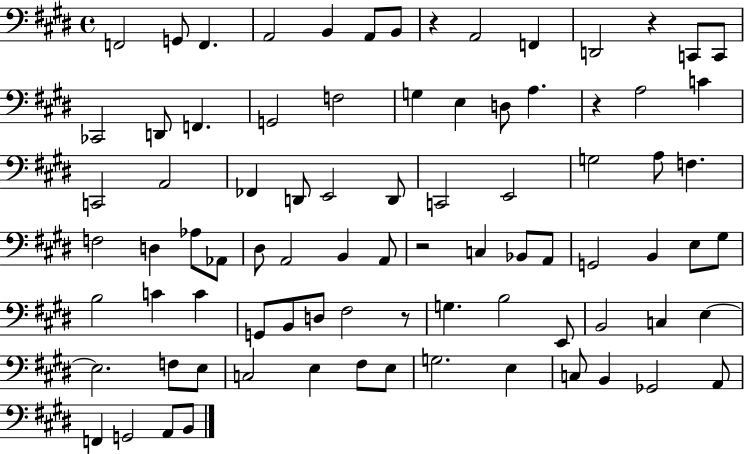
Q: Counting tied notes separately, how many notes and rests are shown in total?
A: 84